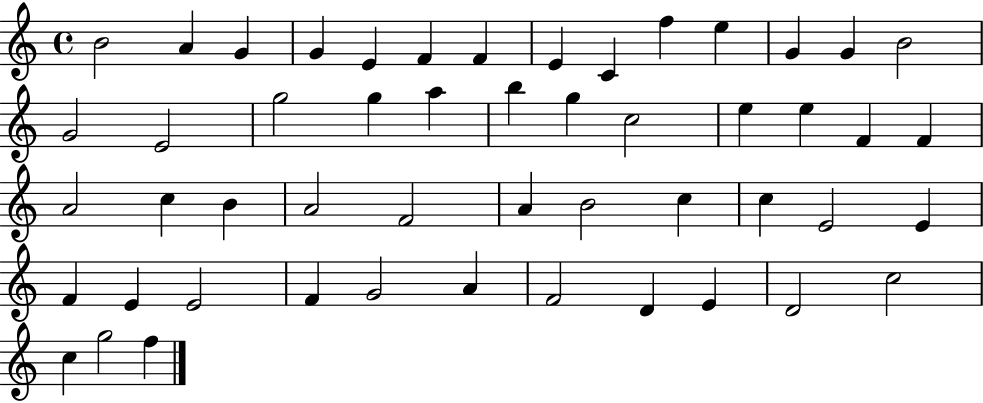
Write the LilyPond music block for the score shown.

{
  \clef treble
  \time 4/4
  \defaultTimeSignature
  \key c \major
  b'2 a'4 g'4 | g'4 e'4 f'4 f'4 | e'4 c'4 f''4 e''4 | g'4 g'4 b'2 | \break g'2 e'2 | g''2 g''4 a''4 | b''4 g''4 c''2 | e''4 e''4 f'4 f'4 | \break a'2 c''4 b'4 | a'2 f'2 | a'4 b'2 c''4 | c''4 e'2 e'4 | \break f'4 e'4 e'2 | f'4 g'2 a'4 | f'2 d'4 e'4 | d'2 c''2 | \break c''4 g''2 f''4 | \bar "|."
}